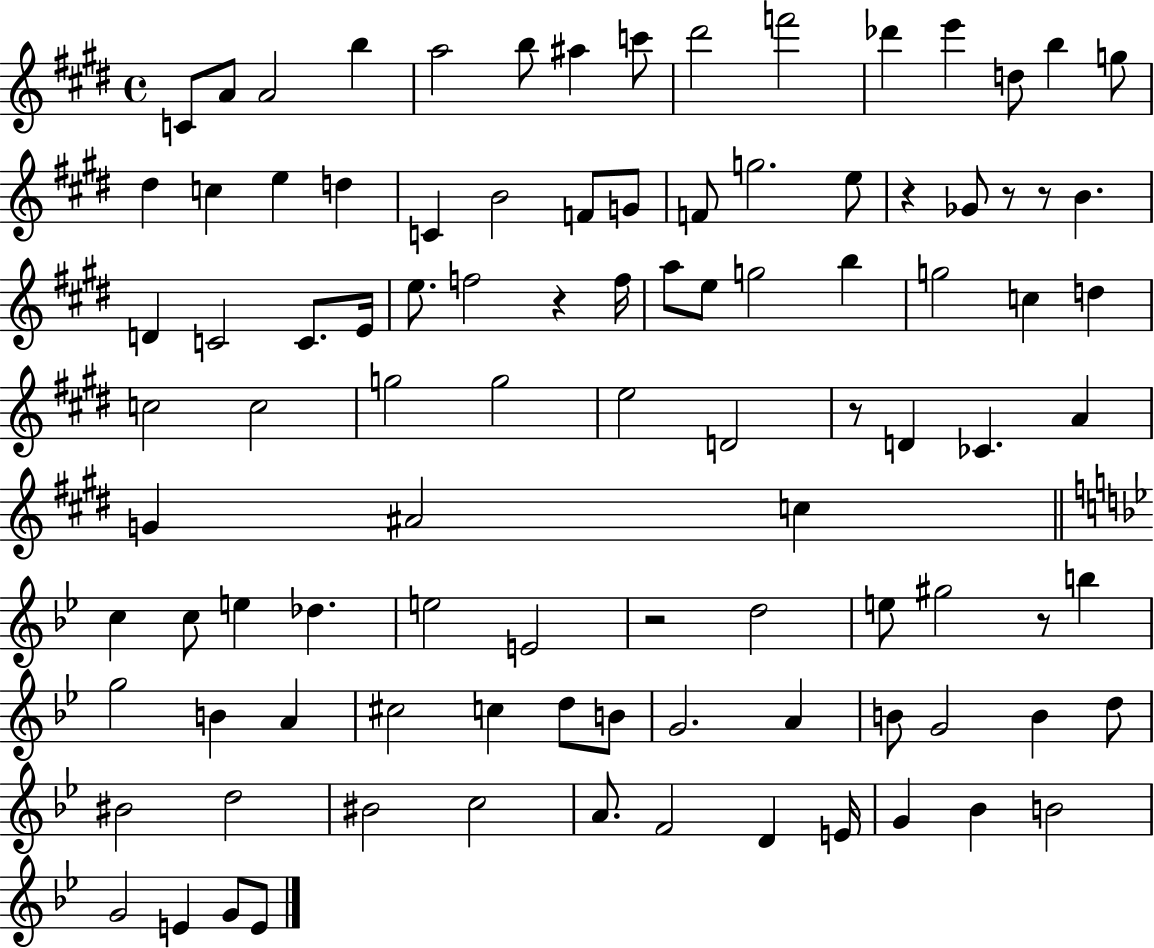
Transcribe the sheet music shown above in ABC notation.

X:1
T:
M:C
L:1/8
K:E
=C A A4 b2 | a4 b ^a2 =c' | d'4 =f'4 | _d'2 e'2 =d b2 =g |
d2 =c2 e2 =d2 | =C2 B4 =F =G | =F =g6 e | z2 _G z z B3 |
=D2 =C4 =C3/2 E/2 | e3/2 =f4 z2 =f/2 | a e =g4 b2 | =g4 =c2 =d2 |
=c4 =c4 | =g4 =g4 | e4 =D4 | z =D2 _C3 A2 |
=G2 ^A4 =c2 ||
K:Bb
c2 c =e2 _d3 | =e4 =E4 | z4 d4 | =e ^g4 z =b2 |
g4 =B2 A2 | ^c4 =c2 d =B | G6 A2 | =B G4 =B2 d |
^B4 d4 | ^B4 c4 | A3/2 F4 D2 =E/2 | G2 B2 =B4 |
G4 =E2 G =E |]